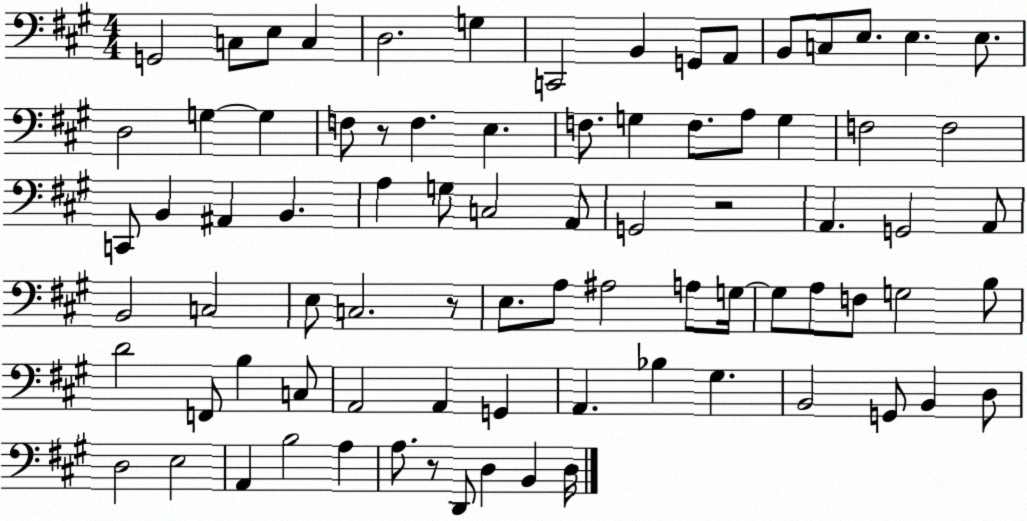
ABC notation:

X:1
T:
M:4/4
L:1/8
K:A clef=bass
=G,,4 =C, E, =C,2 | D,6 =G,2 | =C,,4 B,,2 =G,, A,, | B,, =C, E,3/2 E,3 E,3/2 |
D,4 =G,2- =G,2 | =F, z =F,3 E,3 | =F,3/2 =G,2 =F,3/2 A, =G,2 | =F,4 =F,4 |
=C,, B,,2 ^A,,2 B,,3 | A,2 =G, =C,4 A,, | =G,,4 z4 | A,,3 =G,,4 A,, |
B,,4 =C,4 | E, =C,6 z | E,3/2 A, ^A,4 =A, =G,/2- | =G, A, =F, =G,4 B, |
D4 =F,, B,2 =C, | A,,4 A,,2 =G,,2 | A,,3 _B,2 G,3 | B,,4 =G,, B,,2 D, |
D,4 E,4 | A,,2 B,4 A,2 | A,3/2 z D,, D,2 B,,2 D,/2 |]